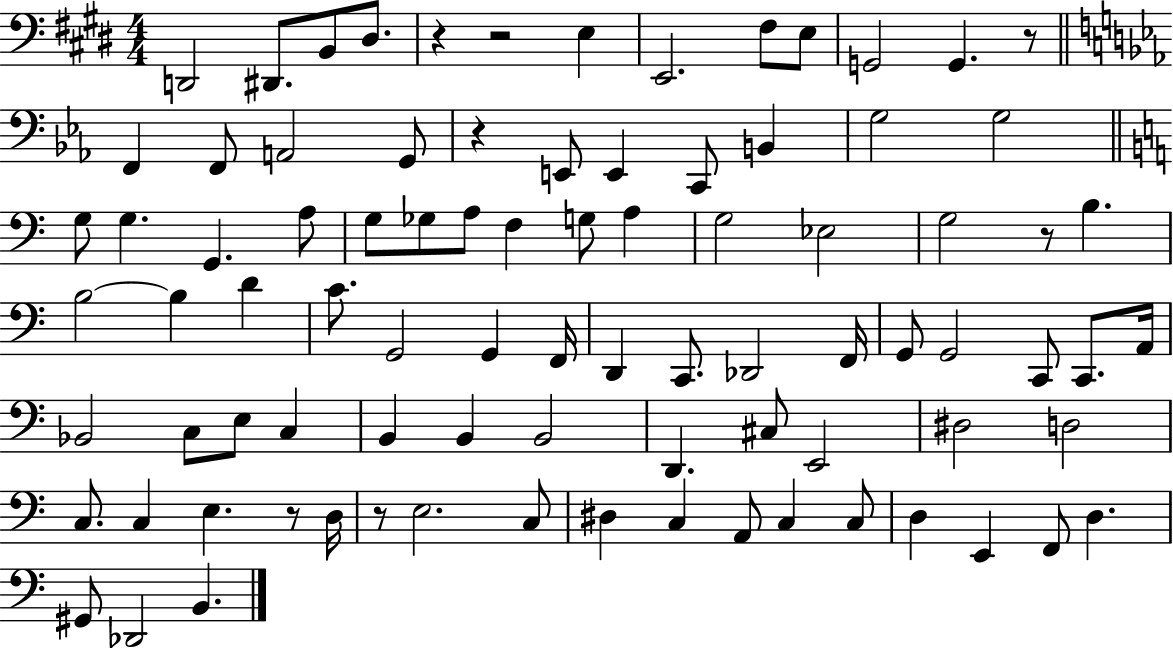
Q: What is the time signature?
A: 4/4